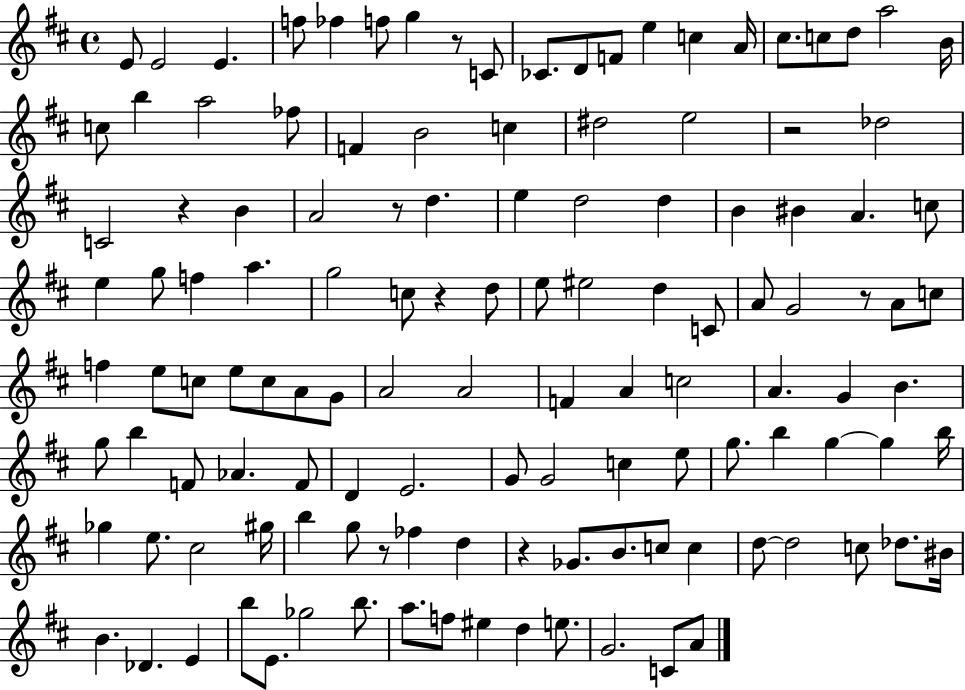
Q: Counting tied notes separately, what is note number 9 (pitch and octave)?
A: Cb4